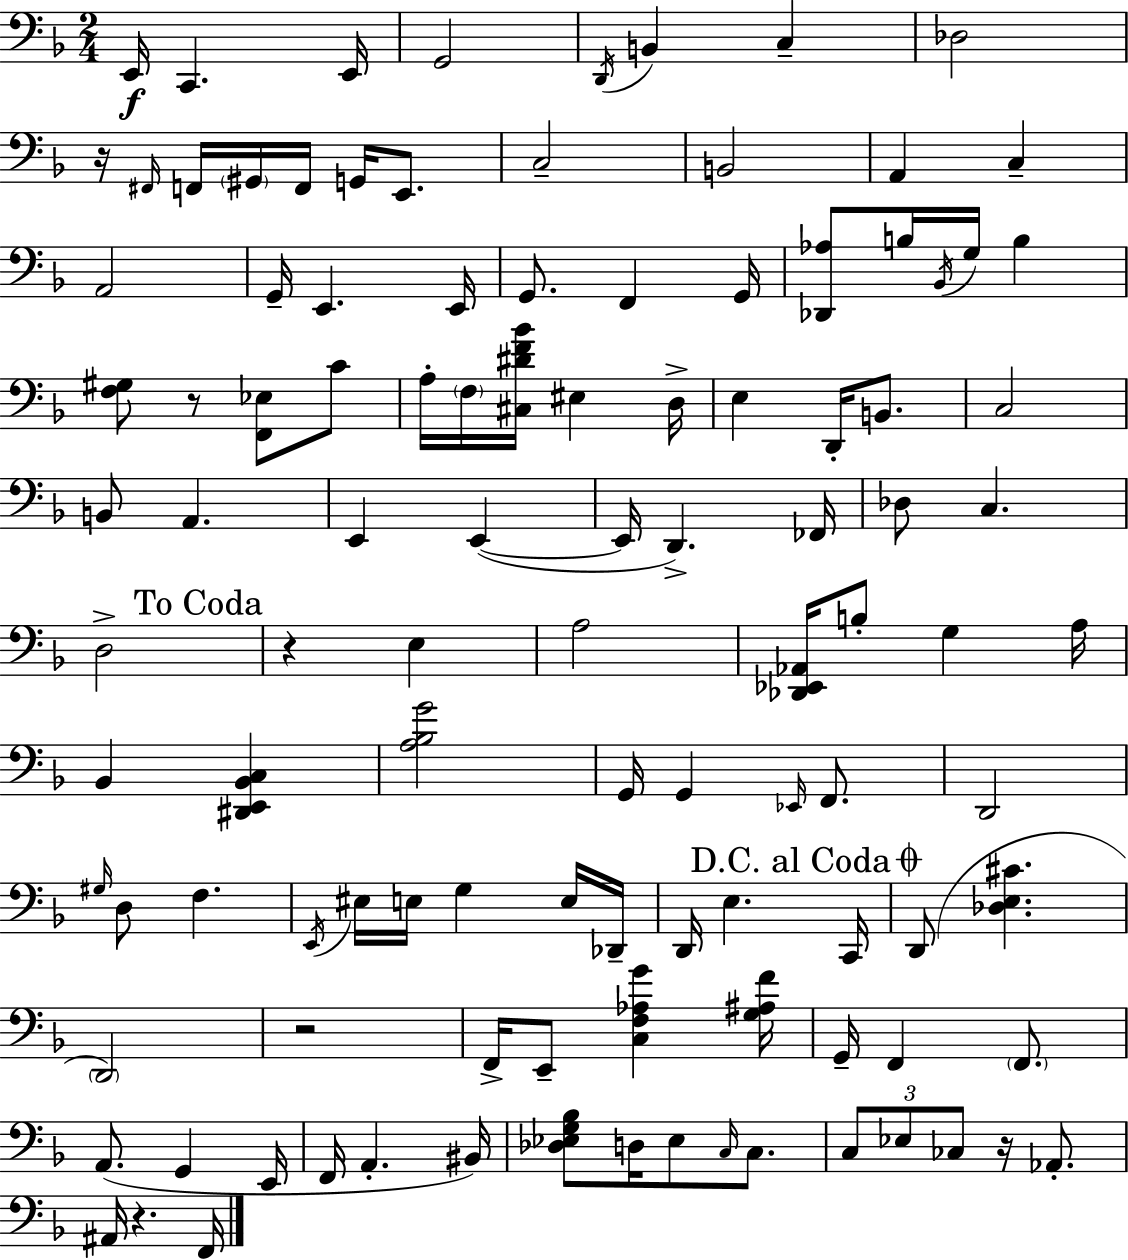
E2/s C2/q. E2/s G2/h {D2/s} B2/q C3/q Db3/h R/s {F#2/s} F2/s G#2/s F2/s G2/s E2/e. C3/h B2/h A2/q C3/q A2/h G2/s E2/q. E2/s G2/e. F2/q G2/s [Db2,Ab3]/e B3/s {Bb2/s} G3/s B3/q [F3,G#3]/e R/e [F2,Eb3]/e C4/e A3/s F3/s [C#3,D#4,F4,Bb4]/s E#3/q D3/s E3/q D2/s B2/e. C3/h B2/e A2/q. E2/q E2/q E2/s D2/q. Fb2/s Db3/e C3/q. D3/h R/q E3/q A3/h [Db2,Eb2,Ab2]/s B3/e G3/q A3/s Bb2/q [D#2,E2,Bb2,C3]/q [A3,Bb3,G4]/h G2/s G2/q {Eb2/s} F2/e. D2/h {G#3/s} D3/e F3/q. {E2/s} E#3/s E3/s G3/q E3/s Db2/s D2/s E3/q. C2/s D2/e [Db3,E3,C#4]/q. D2/h R/h F2/s E2/e [C3,F3,Ab3,G4]/q [G3,A#3,F4]/s G2/s F2/q F2/e. A2/e. G2/q E2/s F2/s A2/q. B#2/s [Db3,Eb3,G3,Bb3]/e D3/s Eb3/e {C3/s} C3/e. 3(C3/e Eb3/e Cb3/e) R/s Ab2/e. A#2/s R/q. F2/s